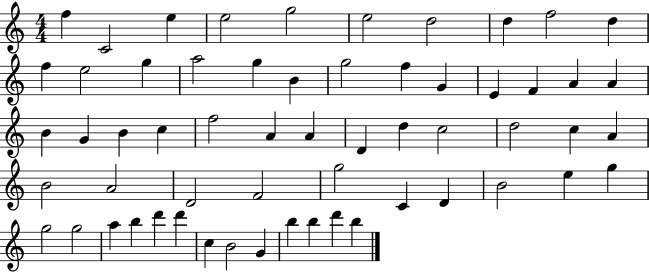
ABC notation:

X:1
T:
M:4/4
L:1/8
K:C
f2 C4 e2 | e4 g4 | e4 d4 | d2 f4 d2 |
f2 e4 g2 | a4 g2 B2 | g4 f2 G2 | E2 F2 A2 A2 |
B2 G2 B2 c2 | f4 A2 A2 | D2 d2 c4 | d4 c2 A2 |
B4 A4 | D4 F4 | g4 C2 D2 | B4 e2 g2 |
g4 g4 | a2 b2 d'2 d'2 | c2 B4 G2 | b2 b2 d'2 b2 |]